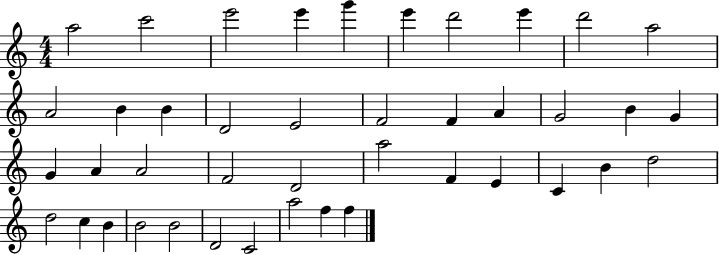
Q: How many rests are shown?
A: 0